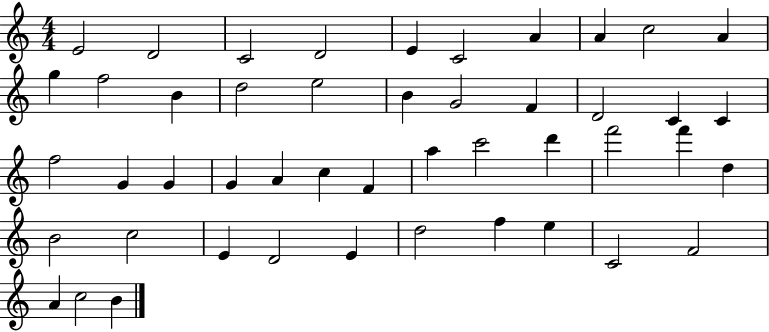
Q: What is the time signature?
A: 4/4